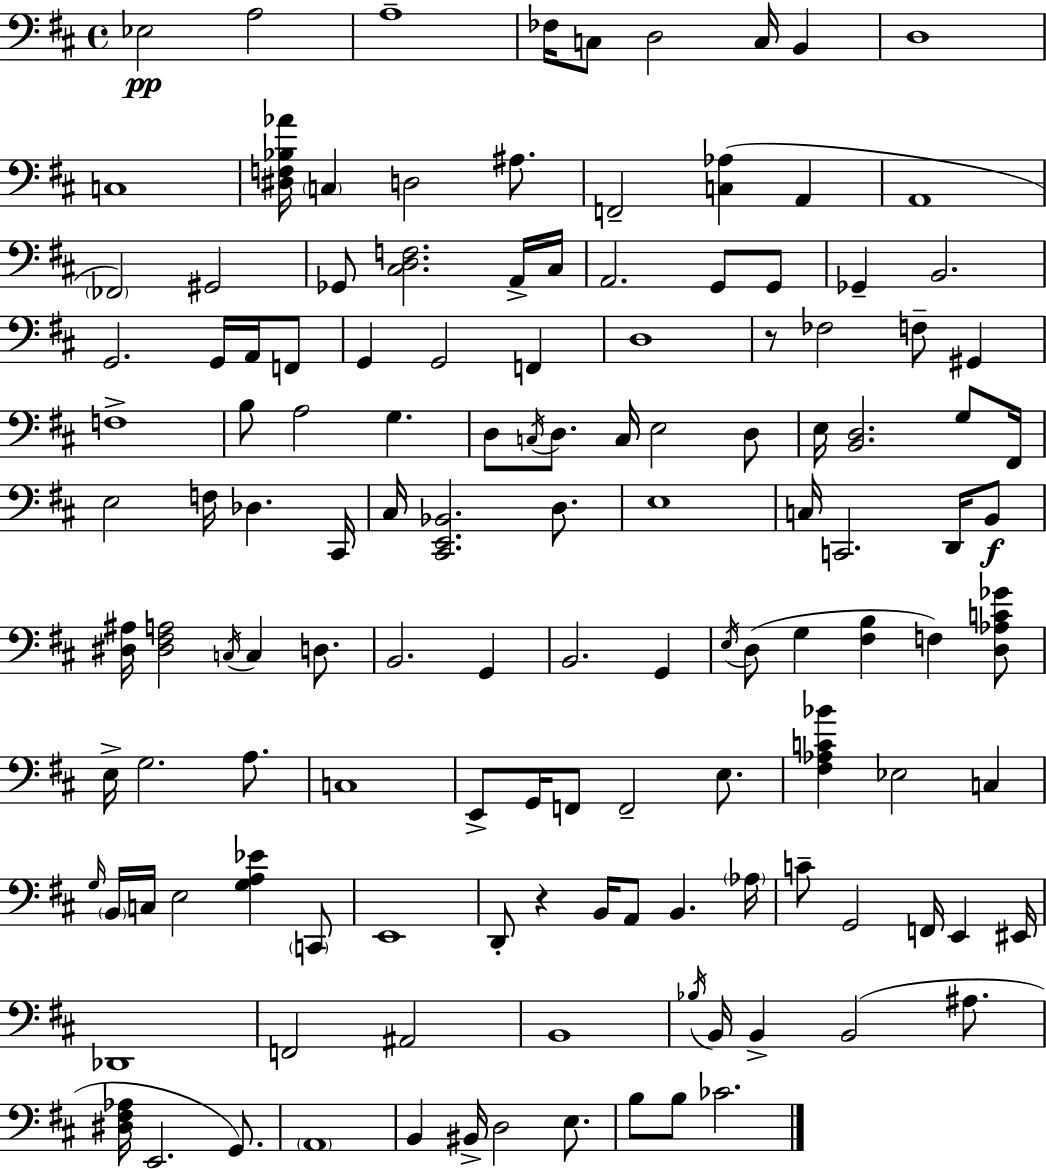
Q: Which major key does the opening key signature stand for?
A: D major